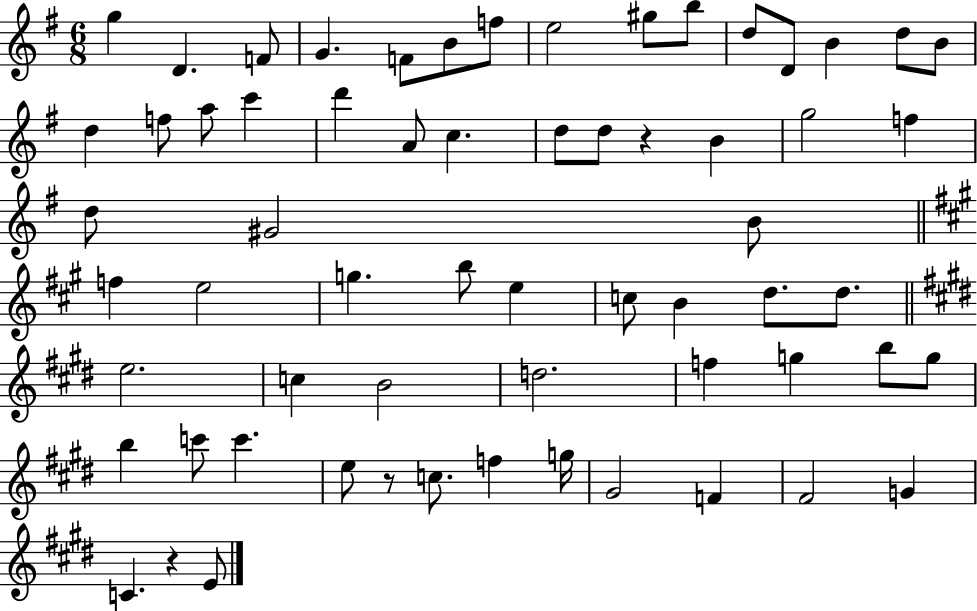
G5/q D4/q. F4/e G4/q. F4/e B4/e F5/e E5/h G#5/e B5/e D5/e D4/e B4/q D5/e B4/e D5/q F5/e A5/e C6/q D6/q A4/e C5/q. D5/e D5/e R/q B4/q G5/h F5/q D5/e G#4/h B4/e F5/q E5/h G5/q. B5/e E5/q C5/e B4/q D5/e. D5/e. E5/h. C5/q B4/h D5/h. F5/q G5/q B5/e G5/e B5/q C6/e C6/q. E5/e R/e C5/e. F5/q G5/s G#4/h F4/q F#4/h G4/q C4/q. R/q E4/e